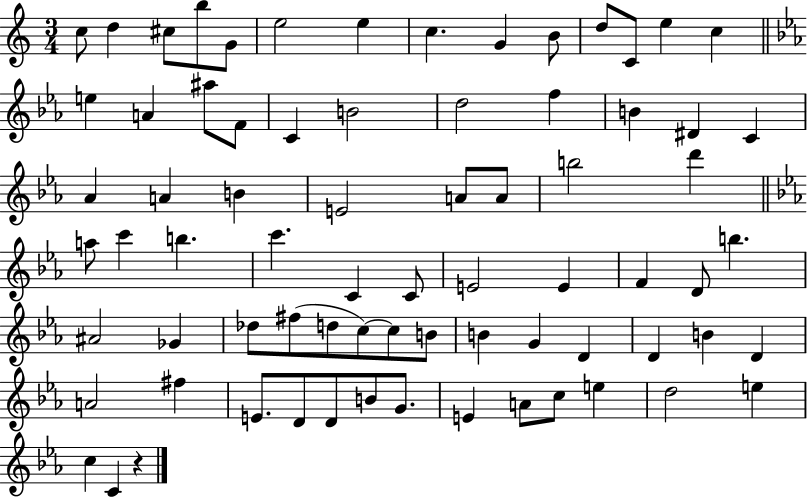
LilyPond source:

{
  \clef treble
  \numericTimeSignature
  \time 3/4
  \key c \major
  c''8 d''4 cis''8 b''8 g'8 | e''2 e''4 | c''4. g'4 b'8 | d''8 c'8 e''4 c''4 | \break \bar "||" \break \key ees \major e''4 a'4 ais''8 f'8 | c'4 b'2 | d''2 f''4 | b'4 dis'4 c'4 | \break aes'4 a'4 b'4 | e'2 a'8 a'8 | b''2 d'''4 | \bar "||" \break \key c \minor a''8 c'''4 b''4. | c'''4. c'4 c'8 | e'2 e'4 | f'4 d'8 b''4. | \break ais'2 ges'4 | des''8 fis''8( d''8 c''8~) c''8 b'8 | b'4 g'4 d'4 | d'4 b'4 d'4 | \break a'2 fis''4 | e'8. d'8 d'8 b'8 g'8. | e'4 a'8 c''8 e''4 | d''2 e''4 | \break c''4 c'4 r4 | \bar "|."
}